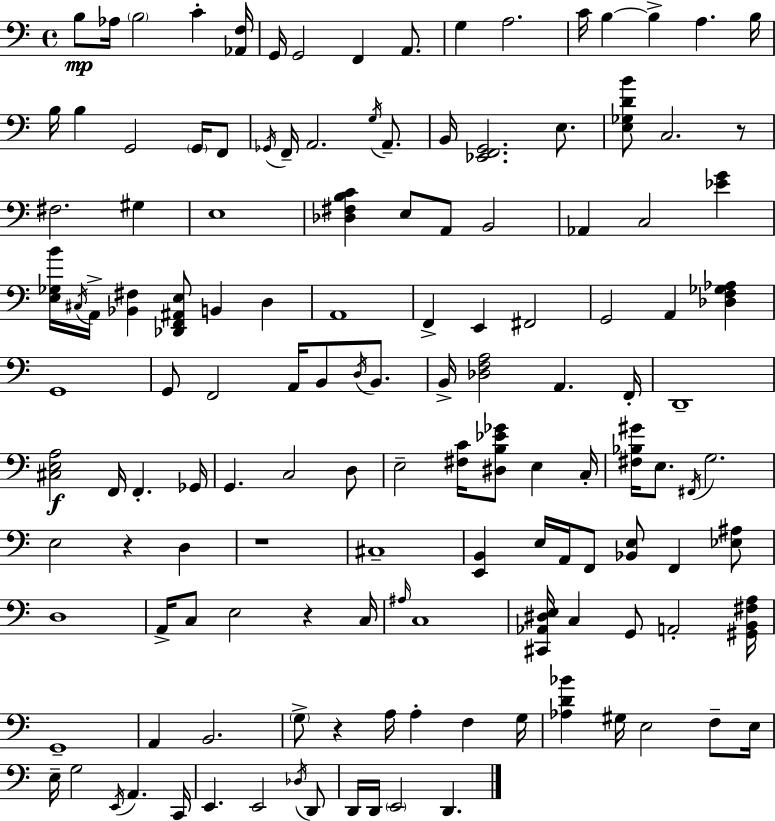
{
  \clef bass
  \time 4/4
  \defaultTimeSignature
  \key c \major
  b8\mp aes16 \parenthesize b2 c'4-. <aes, f>16 | g,16 g,2 f,4 a,8. | g4 a2. | c'16 b4~ b4-> a4. b16 | \break b16 b4 g,2 \parenthesize g,16 f,8 | \acciaccatura { ges,16 } f,16-- a,2. \acciaccatura { g16 } a,8.-- | b,16 <ees, f, g,>2. e8. | <e ges d' b'>8 c2. r8 | \break fis2. gis4 | e1 | <des fis b c'>4 e8 a,8 b,2 | aes,4 c2 <ees' g'>4 | \break <e ges b'>16 \acciaccatura { cis16 } a,16-> <bes, fis>4 <des, f, ais, e>8 b,4 d4 | a,1 | f,4-> e,4 fis,2 | g,2 a,4 <des f ges aes>4 | \break g,1 | g,8 f,2 a,16 b,8 \acciaccatura { d16 } b,8. | b,16-> <des f a>2 a,4. f,16-. | d,1-- | \break <cis e a>2\f f,16 f,4.-. ges,16 | g,4. c2 d8 | e2-- <fis c'>16 <dis b ees' ges'>8 e4 c16-. | <fis bes gis'>16 e8. \acciaccatura { fis,16 } g2. | \break e2 r4 d4 | r1 | cis1-- | <e, b,>4 e16 a,16 f,8 <bes, e>8 f,4 <ees ais>8 | \break d1 | a,16-> c8 e2 r4 c16 | \grace { ais16 } c1 | <cis, aes, dis e>16 c4 g,8 a,2-. <gis, b, fis a>16 | \break g,1-- | a,4 b,2. | \parenthesize g8-> r4 a16 a4-. f4 g16 | <aes d' bes'>4 gis16 e2 f8-- e16 | \break e16-- g2 \acciaccatura { e,16 } a,4. c,16 | e,4. e,2 \acciaccatura { des16 } d,8 | d,16 d,16 \parenthesize e,2 d,4. | \bar "|."
}